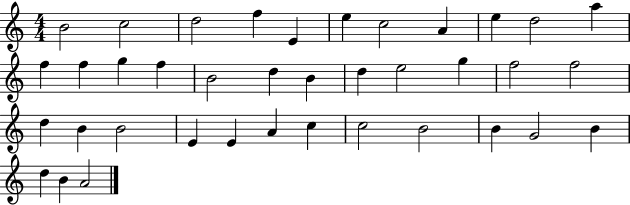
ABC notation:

X:1
T:
M:4/4
L:1/8
K:C
B4 c4 | d4 f2 E2 | e2 c4 A2 | e2 d4 a2 |
f2 f2 g2 f2 | B4 d2 B2 | d2 e4 g2 | f4 f4 |
d2 B2 B4 | E2 E2 A2 c2 | c4 B4 | B2 G4 B2 |
d2 B2 A4 |]